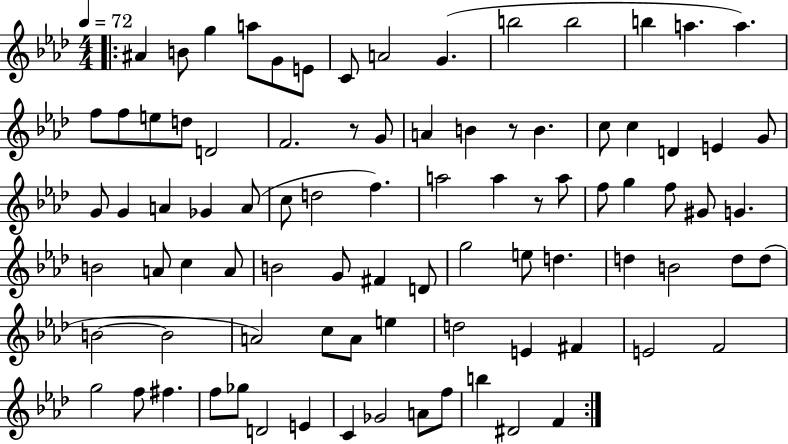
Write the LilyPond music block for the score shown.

{
  \clef treble
  \numericTimeSignature
  \time 4/4
  \key aes \major
  \tempo 4 = 72
  \repeat volta 2 { \bar ".|:" ais'4 b'8 g''4 a''8 g'8 e'8 | c'8 a'2 g'4.( | b''2 b''2 | b''4 a''4. a''4.) | \break f''8 f''8 e''8 d''8 d'2 | f'2. r8 g'8 | a'4 b'4 r8 b'4. | c''8 c''4 d'4 e'4 g'8 | \break g'8 g'4 a'4 ges'4 a'8( | c''8 d''2 f''4.) | a''2 a''4 r8 a''8 | f''8 g''4 f''8 gis'8 g'4. | \break b'2 a'8 c''4 a'8 | b'2 g'8 fis'4 d'8 | g''2 e''8 d''4. | d''4 b'2 d''8 d''8( | \break b'2~ b'2 | a'2) c''8 a'8 e''4 | d''2 e'4 fis'4 | e'2 f'2 | \break g''2 f''8 fis''4. | f''8 ges''8 d'2 e'4 | c'4 ges'2 a'8 f''8 | b''4 dis'2 f'4 | \break }
}